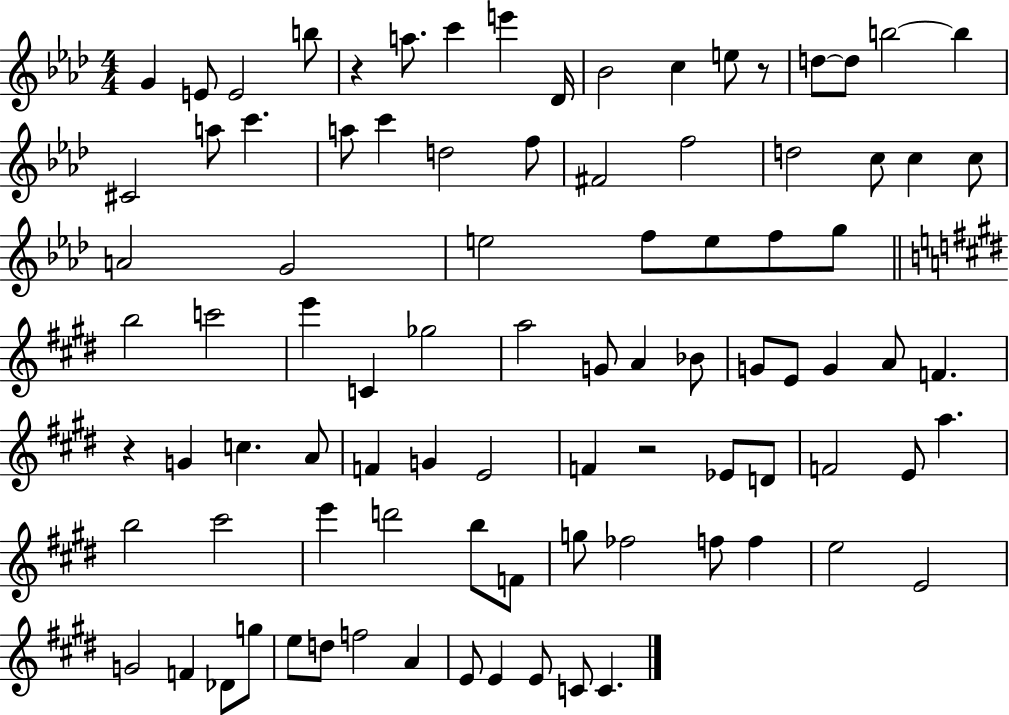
G4/q E4/e E4/h B5/e R/q A5/e. C6/q E6/q Db4/s Bb4/h C5/q E5/e R/e D5/e D5/e B5/h B5/q C#4/h A5/e C6/q. A5/e C6/q D5/h F5/e F#4/h F5/h D5/h C5/e C5/q C5/e A4/h G4/h E5/h F5/e E5/e F5/e G5/e B5/h C6/h E6/q C4/q Gb5/h A5/h G4/e A4/q Bb4/e G4/e E4/e G4/q A4/e F4/q. R/q G4/q C5/q. A4/e F4/q G4/q E4/h F4/q R/h Eb4/e D4/e F4/h E4/e A5/q. B5/h C#6/h E6/q D6/h B5/e F4/e G5/e Fb5/h F5/e F5/q E5/h E4/h G4/h F4/q Db4/e G5/e E5/e D5/e F5/h A4/q E4/e E4/q E4/e C4/e C4/q.